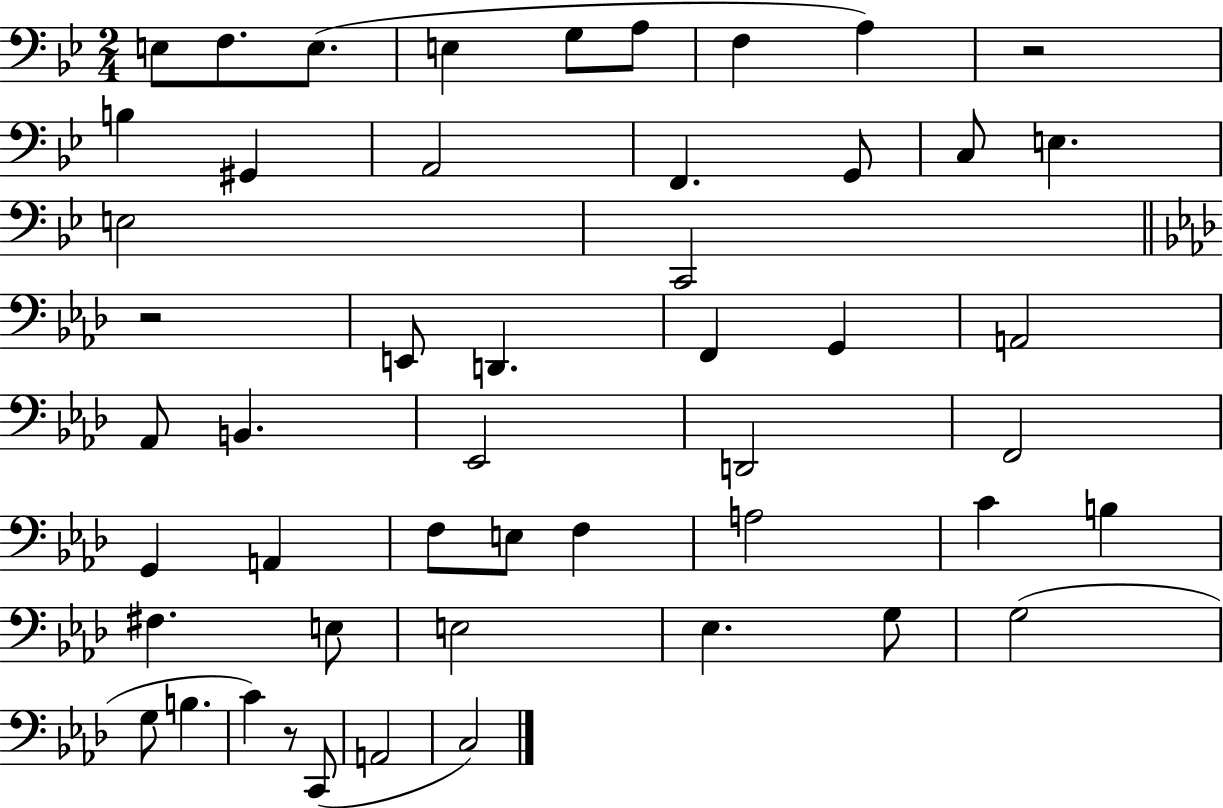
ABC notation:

X:1
T:
M:2/4
L:1/8
K:Bb clef=bass
=E, F,3/2 (=E,3/2 | =E,2 G, A, | F,2 A,2) | z4 |
=B,2 ^G,,2 | A,,4 | F,,3 G,, | C, =E,3 |
=E,4 | C,,4 ||
K:Ab clef=bass
z4 | =E,, =D,,3 | F,,2 G,,2 | =A,,4 |
A,, =B,,3 | E,,4 | =D,,4 | F,,4 |
G,,2 =A,,2 | F, =E, F,2 | =A,4 | C2 =B,2 |
^F,3 =E, | =E,4 | E,3 G, | (G,4 |
G, =B,3 | C2) z (C,, | =A,,4 | C,4) |]